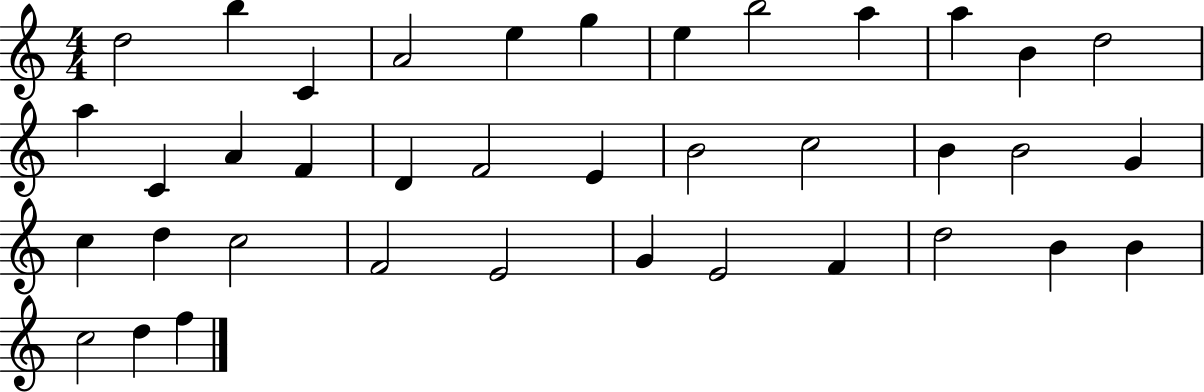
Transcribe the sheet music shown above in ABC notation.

X:1
T:
M:4/4
L:1/8
K:C
d4 b2 C2 | A4 e2 g2 | e2 b4 a2 | a2 B2 d4 |
a2 C2 A2 F2 | D2 F4 E2 | B4 c4 | B2 B4 G2 |
c2 d2 c4 | F4 E4 | G2 E4 F2 | d4 B2 B2 |
c4 d2 f2 |]